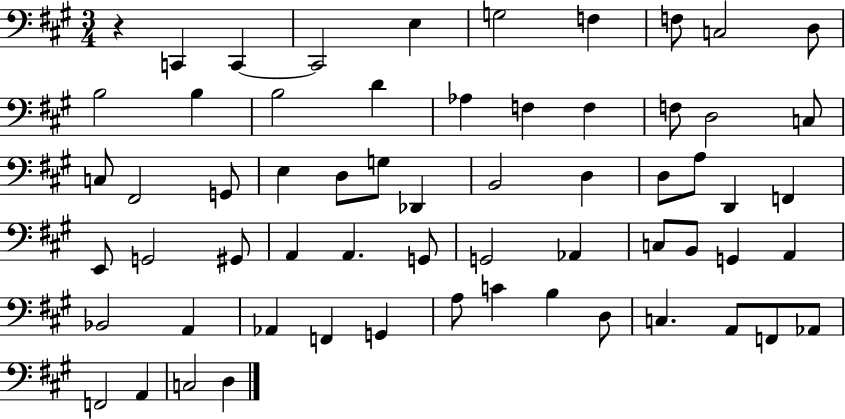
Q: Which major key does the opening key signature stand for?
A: A major